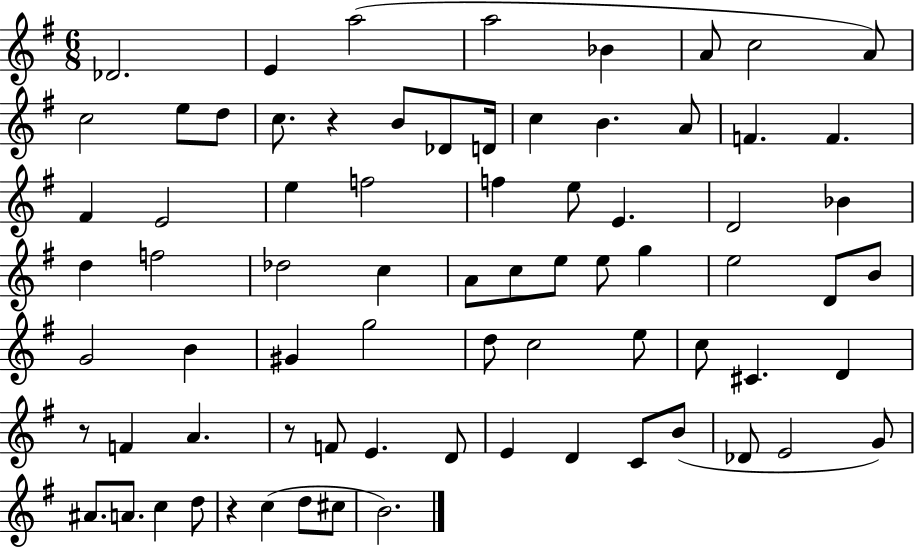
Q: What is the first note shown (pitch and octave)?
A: Db4